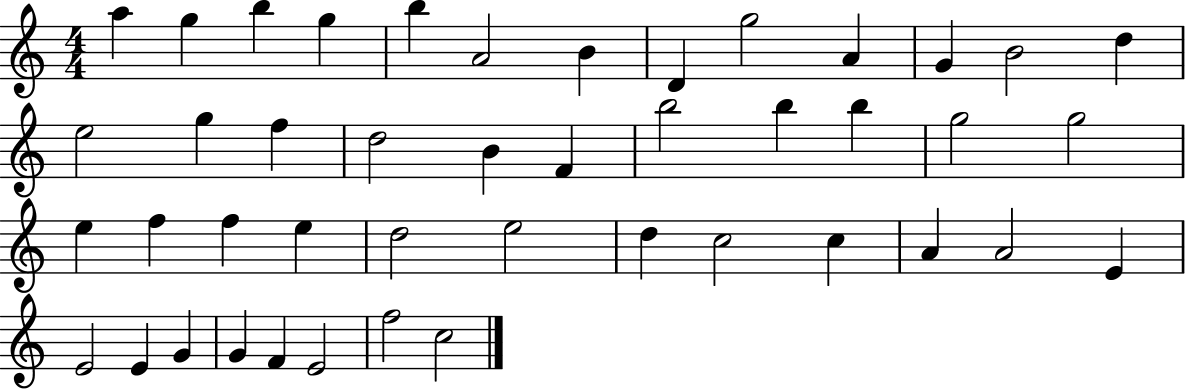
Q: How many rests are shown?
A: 0